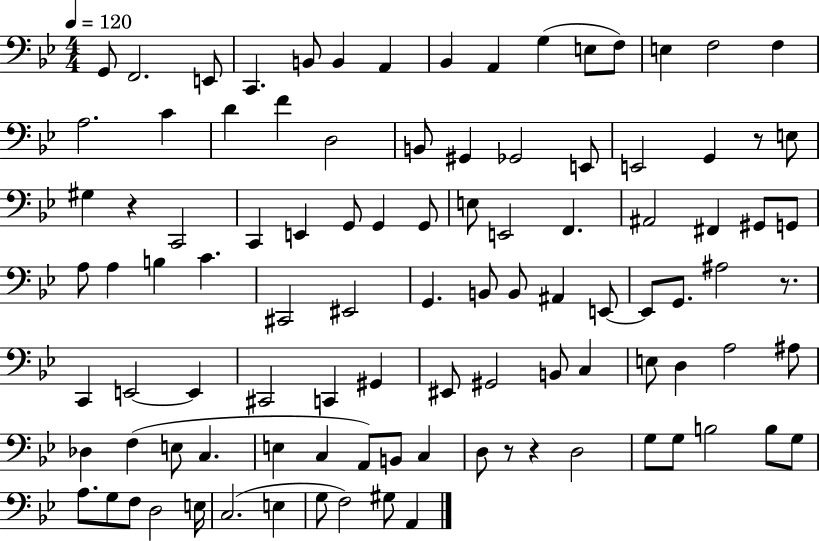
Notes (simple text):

G2/e F2/h. E2/e C2/q. B2/e B2/q A2/q Bb2/q A2/q G3/q E3/e F3/e E3/q F3/h F3/q A3/h. C4/q D4/q F4/q D3/h B2/e G#2/q Gb2/h E2/e E2/h G2/q R/e E3/e G#3/q R/q C2/h C2/q E2/q G2/e G2/q G2/e E3/e E2/h F2/q. A#2/h F#2/q G#2/e G2/e A3/e A3/q B3/q C4/q. C#2/h E#2/h G2/q. B2/e B2/e A#2/q E2/e E2/e G2/e. A#3/h R/e. C2/q E2/h E2/q C#2/h C2/q G#2/q E#2/e G#2/h B2/e C3/q E3/e D3/q A3/h A#3/e Db3/q F3/q E3/e C3/q. E3/q C3/q A2/e B2/e C3/q D3/e R/e R/q D3/h G3/e G3/e B3/h B3/e G3/e A3/e. G3/e F3/e D3/h E3/s C3/h. E3/q G3/e F3/h G#3/e A2/q